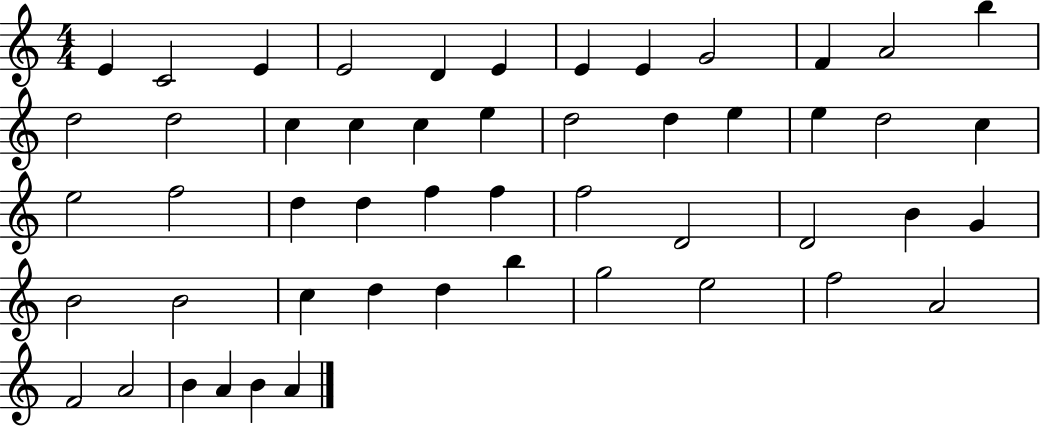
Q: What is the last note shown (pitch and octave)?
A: A4